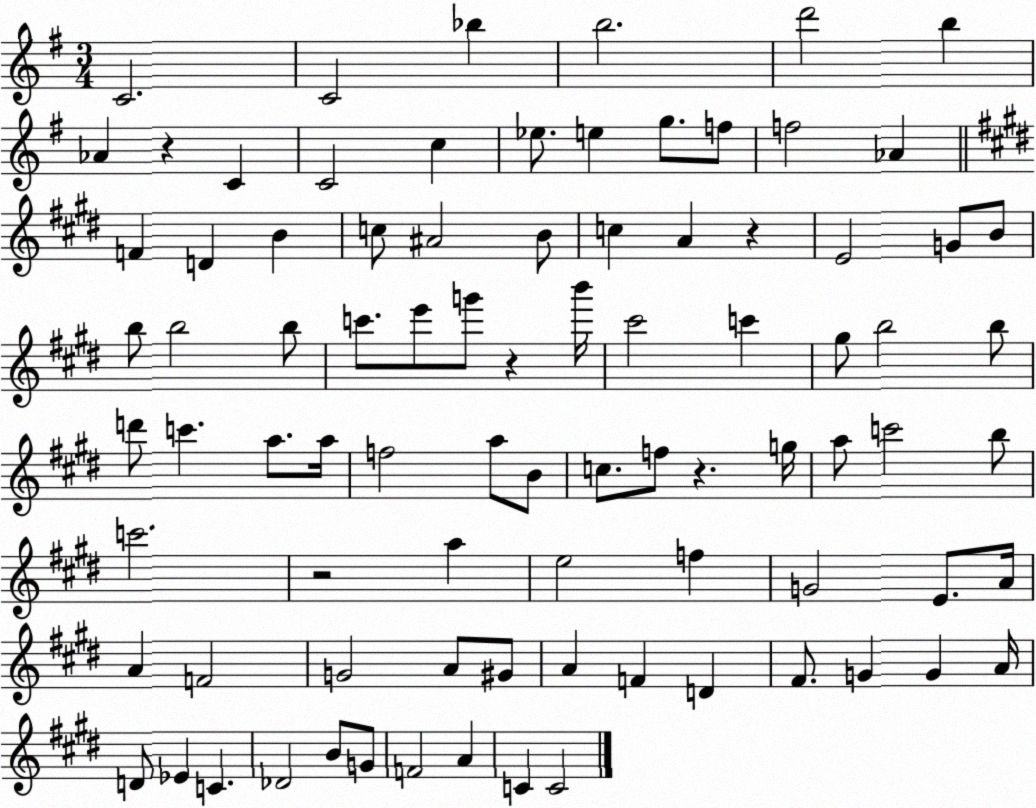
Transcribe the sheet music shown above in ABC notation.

X:1
T:
M:3/4
L:1/8
K:G
C6 | C4 _b2 | b6 | d'4 b2 |
_A2 z2 C2 | C4 c2 | _e3/2 =e2 g3/2 =f | =f4 _A2 ||
K:E
=F2 =D2 B2 | =c ^A4 B | =c2 A2 z2 | E4 =G B |
b b4 b | =c'3/2 e' =g' z2 b'/2 | c'4 =c'2 | g b4 b |
=d' =c'3 a3/2 a/2 | =f4 a B | =c3/2 =f z3 =g/2 | a =c'4 b |
=c'6 | z4 a2 | e4 =f2 | =G4 E3/2 A/2 |
A2 =F4 | =G4 A ^G | A2 =F2 =D2 | F3/2 =G2 =G2 A/2 |
=D _E2 =C3 | _D4 B =G | =F4 A2 | =C2 =C4 |]